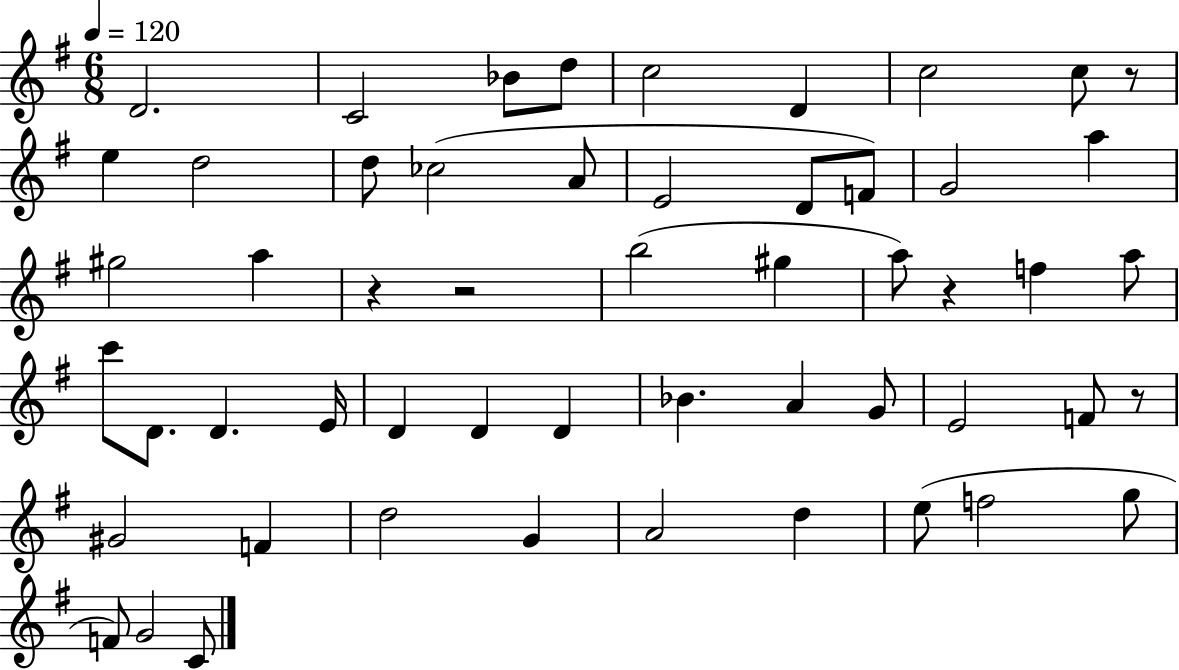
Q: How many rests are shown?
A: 5